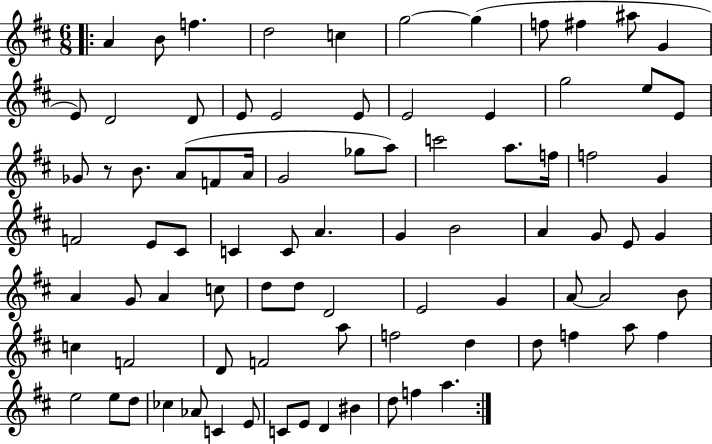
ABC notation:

X:1
T:
M:6/8
L:1/8
K:D
|: A2 B =f3 | d4 =c2 | g4- (g2 | =f ^f2 ^a G2 |
E) D4 D | E E4 E | E4 E2 | g4 e E |
_G z B3/2 (A =F A/2 | G4 _g a) | =c'4 a3/2 =f/2 | =f4 G2 |
=F4 E C | =C2 =C A3 | G2 B4 | A2 G E G2 |
A2 G A2 =c | d d D4 | E4 G2 | A- A4 B |
=c2 =F4 | D =F4 a | =f4 d2 | d =f2 a =f2 |
e4 e d | _c2 _A =C2 E | =C E D2 ^B2 | d =f2 a3 :|